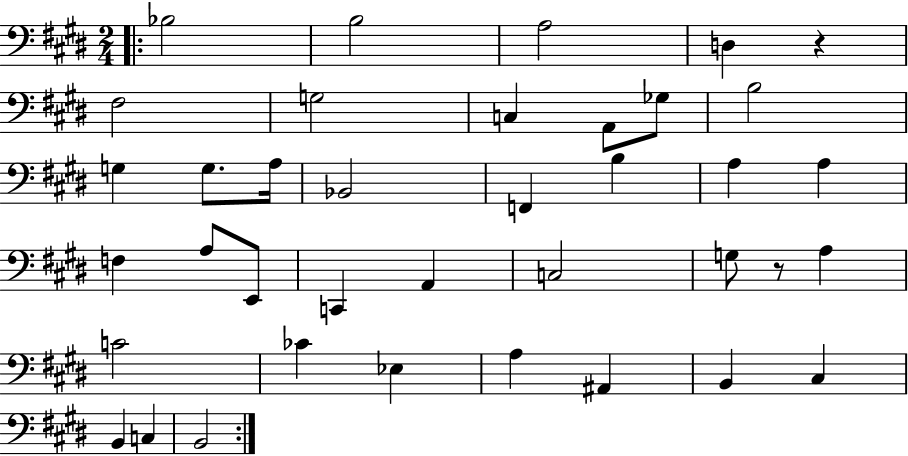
X:1
T:
M:2/4
L:1/8
K:E clef=bass
|: _B,4 | B,4 | A,4 | =D,2 z2 |
F,4 | =G,4 | =C,2 A,, _G, | B,4 |
=G,2 =G,3/2 A,/2 | _B,,4 | =F,,2 B,2 | A,2 A,2 |
=F,2 A, E,, | =C,,2 A,,2 | =C,4 | =G, z A,2 |
=C4 | _C2 _E,2 | A,2 ^A,,2 | B,,2 C,2 |
B,,2 =C,2 | B,,4 :|